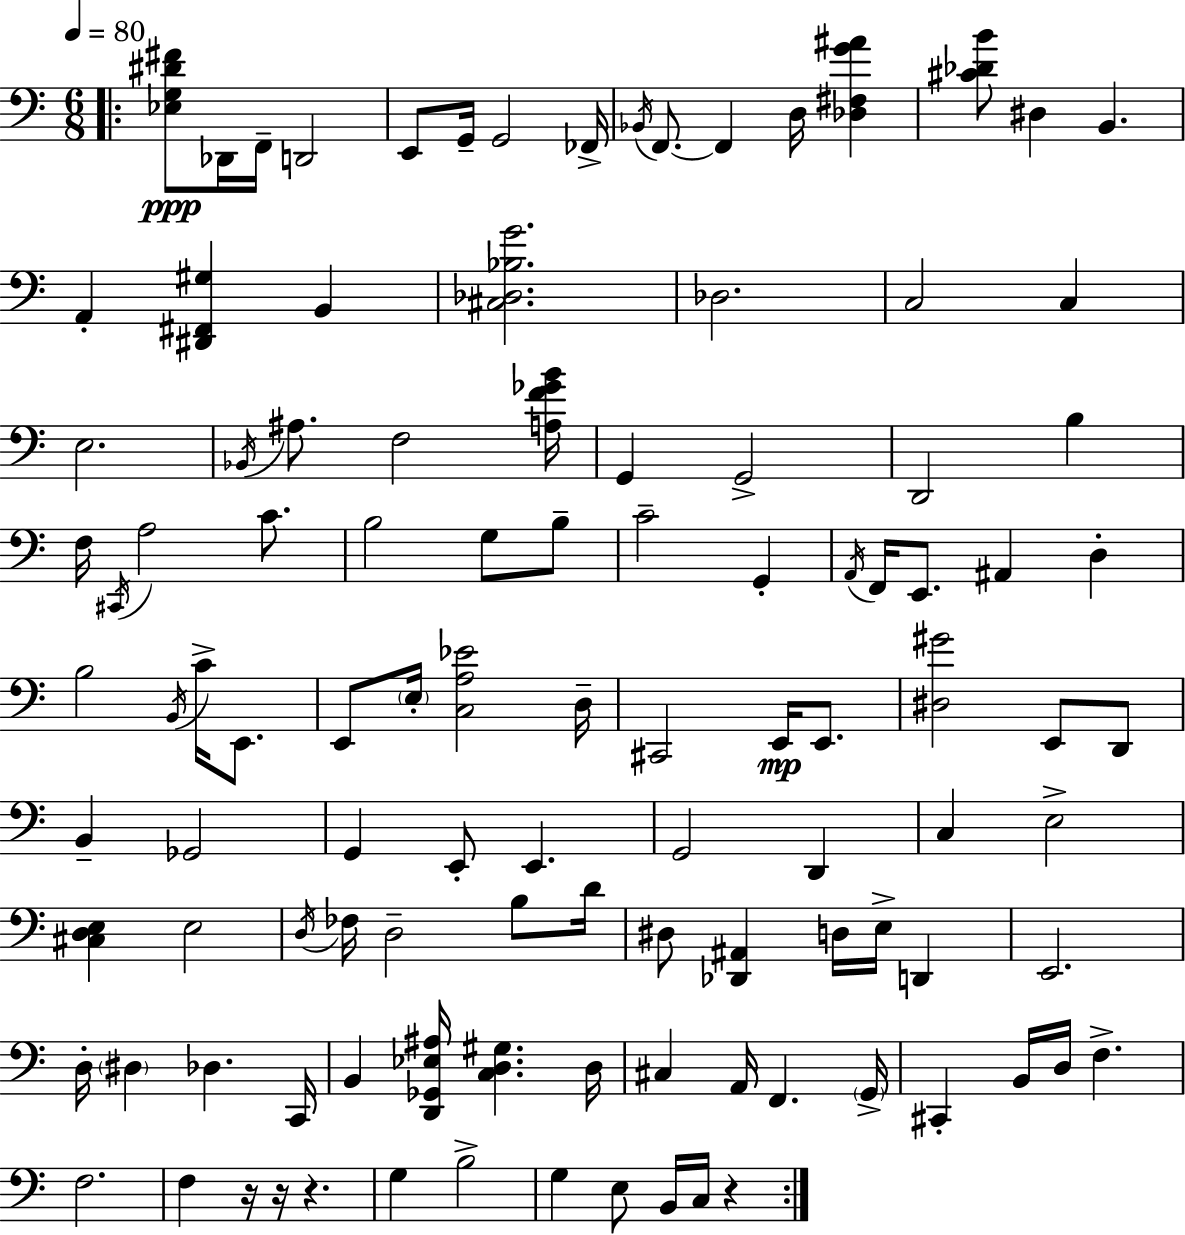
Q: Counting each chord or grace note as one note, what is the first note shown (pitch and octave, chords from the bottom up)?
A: [Eb3,G3,D#4,F#4]